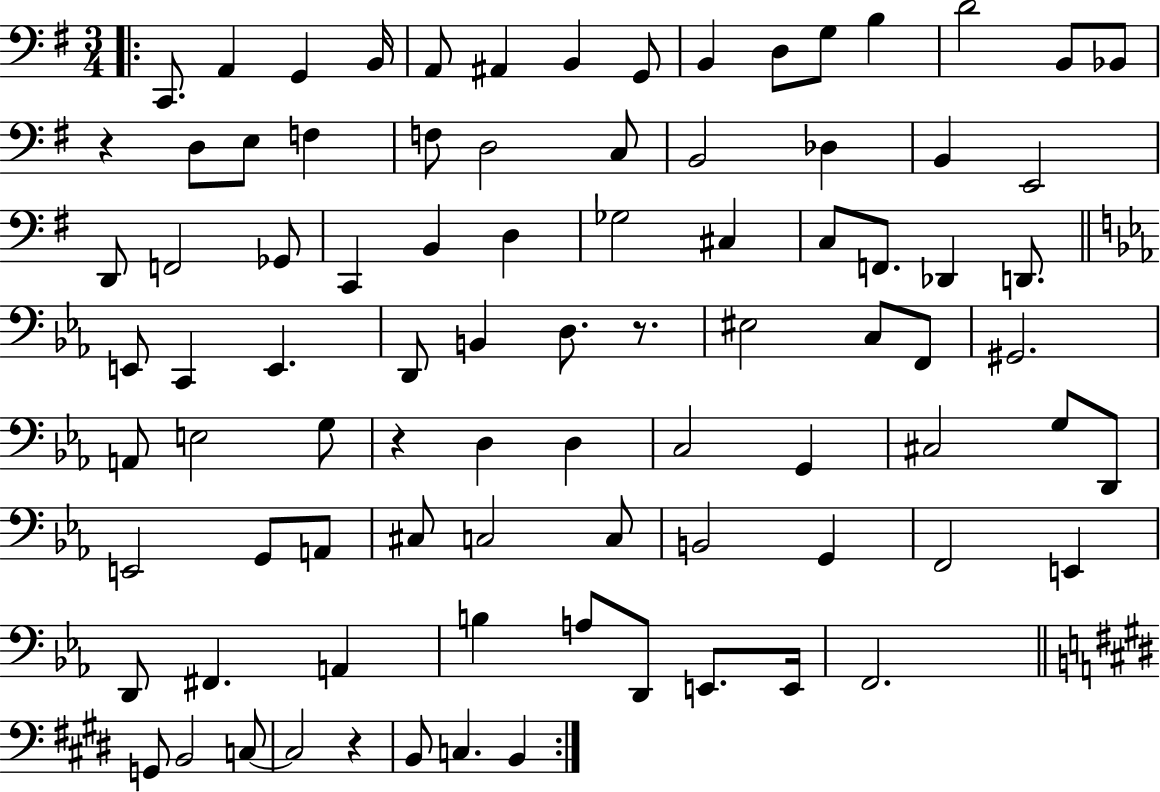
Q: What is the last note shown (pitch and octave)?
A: B2